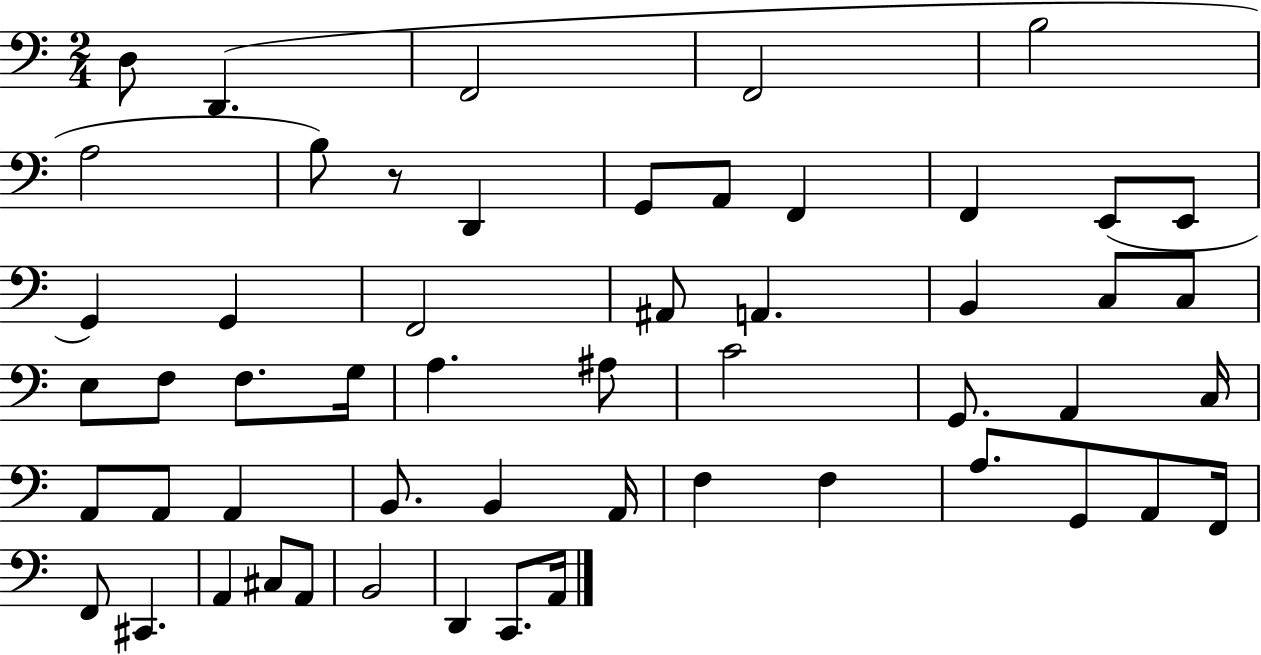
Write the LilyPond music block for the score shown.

{
  \clef bass
  \numericTimeSignature
  \time 2/4
  \key c \major
  d8 d,4.( | f,2 | f,2 | b2 | \break a2 | b8) r8 d,4 | g,8 a,8 f,4 | f,4 e,8( e,8 | \break g,4) g,4 | f,2 | ais,8 a,4. | b,4 c8 c8 | \break e8 f8 f8. g16 | a4. ais8 | c'2 | g,8. a,4 c16 | \break a,8 a,8 a,4 | b,8. b,4 a,16 | f4 f4 | a8. g,8 a,8 f,16 | \break f,8 cis,4. | a,4 cis8 a,8 | b,2 | d,4 c,8. a,16 | \break \bar "|."
}